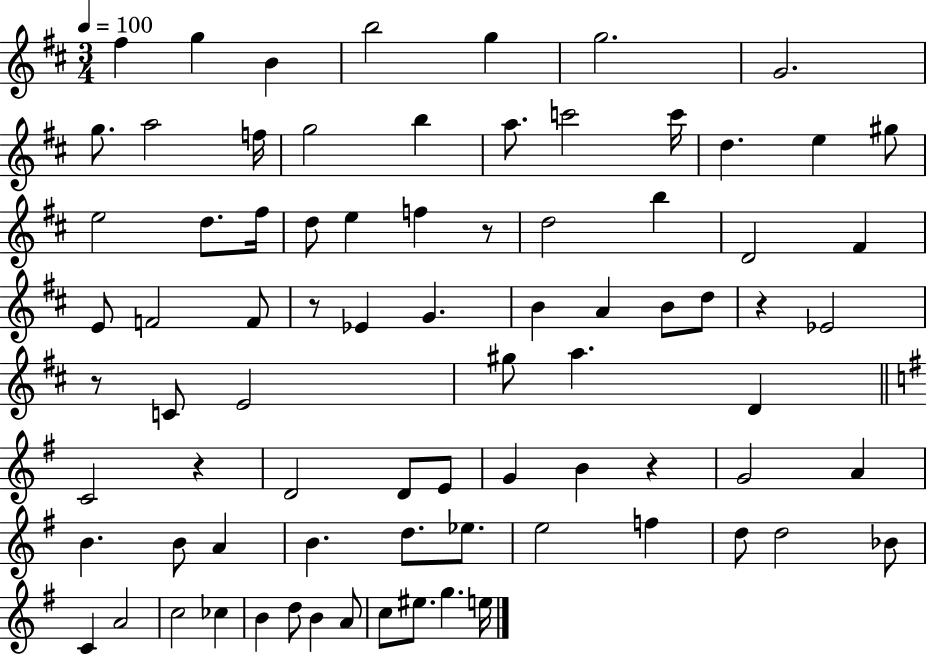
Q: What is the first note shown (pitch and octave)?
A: F#5